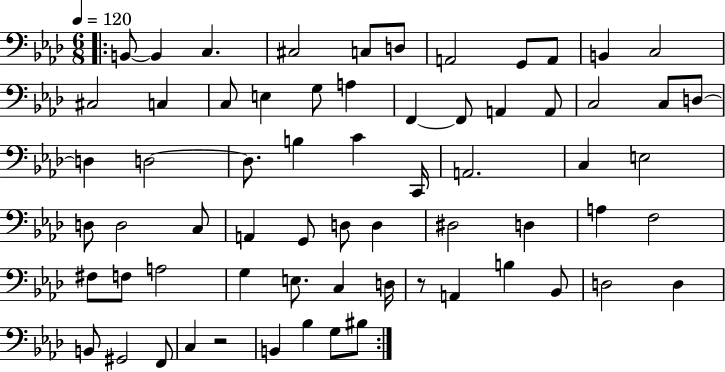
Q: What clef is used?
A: bass